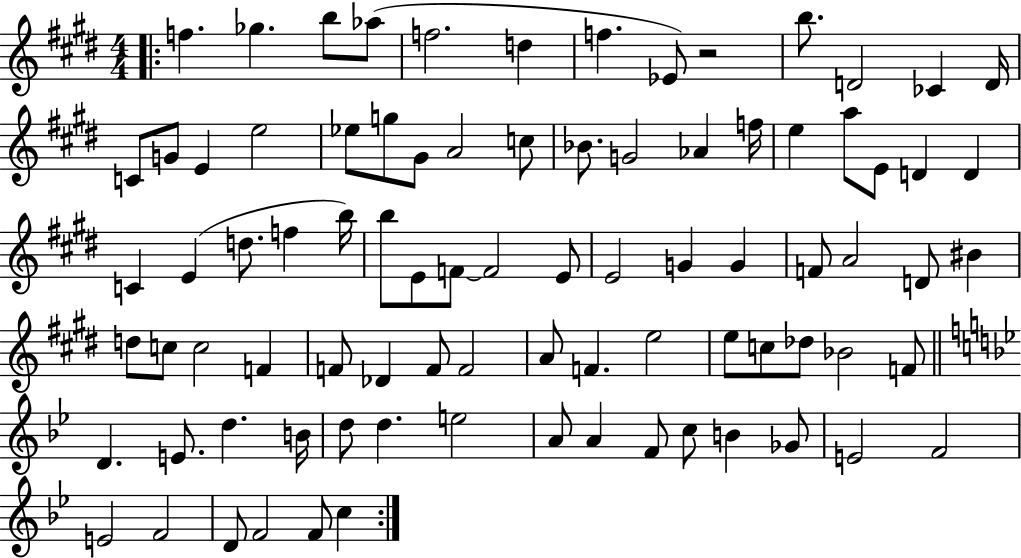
F5/q. Gb5/q. B5/e Ab5/e F5/h. D5/q F5/q. Eb4/e R/h B5/e. D4/h Cb4/q D4/s C4/e G4/e E4/q E5/h Eb5/e G5/e G#4/e A4/h C5/e Bb4/e. G4/h Ab4/q F5/s E5/q A5/e E4/e D4/q D4/q C4/q E4/q D5/e. F5/q B5/s B5/e E4/e F4/e F4/h E4/e E4/h G4/q G4/q F4/e A4/h D4/e B#4/q D5/e C5/e C5/h F4/q F4/e Db4/q F4/e F4/h A4/e F4/q. E5/h E5/e C5/e Db5/e Bb4/h F4/e D4/q. E4/e. D5/q. B4/s D5/e D5/q. E5/h A4/e A4/q F4/e C5/e B4/q Gb4/e E4/h F4/h E4/h F4/h D4/e F4/h F4/e C5/q